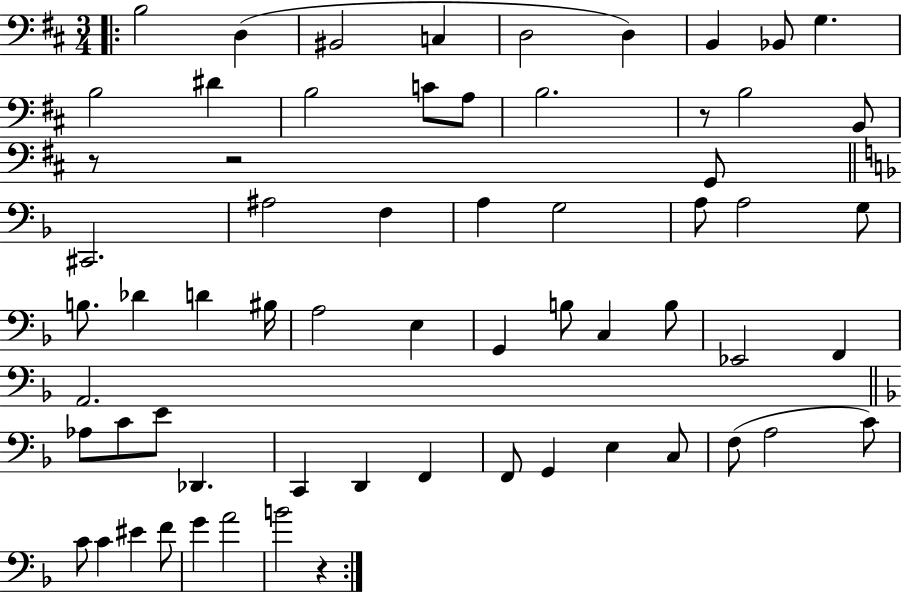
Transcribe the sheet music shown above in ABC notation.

X:1
T:
M:3/4
L:1/8
K:D clef=bass
|: B,4 (D,2 | ^B,,4 =C,2 | D,4 D,2) | B,,2 _B,, G,3 |
B,4 ^D2 | B,4 =C A, | B,6 | z B,4 B,, |
z z4 G,, ||
K:F clef=bass
^C,,6 | ^A,4 F,2 | A,2 G,4 | A, A,4 G, |
=B,3/2 _D2 =D2 ^B,/2 | A,4 E,2 | G,,2 =B, C,2 =B, | _E,,4 F,,2 |
A,,6 ||
K:F clef=bass
_A, C E _D,,3 | C,,2 D,,2 F,,2 | F,, G,,2 E,2 C, | (F, A,4 C) |
C C2 ^E2 F | G2 A4 | =B4 z2 :|